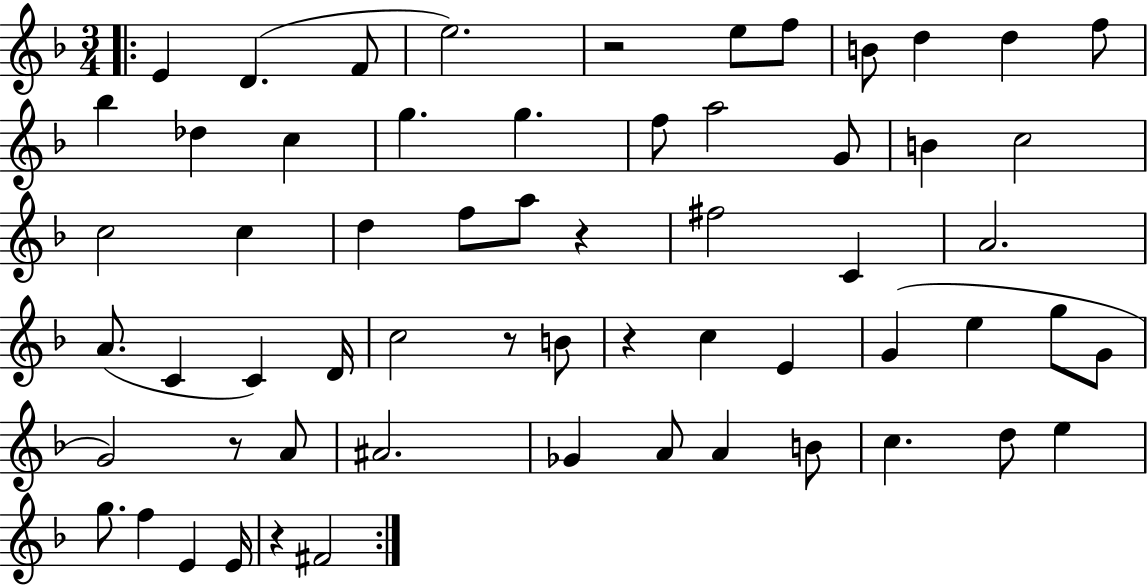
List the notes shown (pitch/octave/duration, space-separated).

E4/q D4/q. F4/e E5/h. R/h E5/e F5/e B4/e D5/q D5/q F5/e Bb5/q Db5/q C5/q G5/q. G5/q. F5/e A5/h G4/e B4/q C5/h C5/h C5/q D5/q F5/e A5/e R/q F#5/h C4/q A4/h. A4/e. C4/q C4/q D4/s C5/h R/e B4/e R/q C5/q E4/q G4/q E5/q G5/e G4/e G4/h R/e A4/e A#4/h. Gb4/q A4/e A4/q B4/e C5/q. D5/e E5/q G5/e. F5/q E4/q E4/s R/q F#4/h